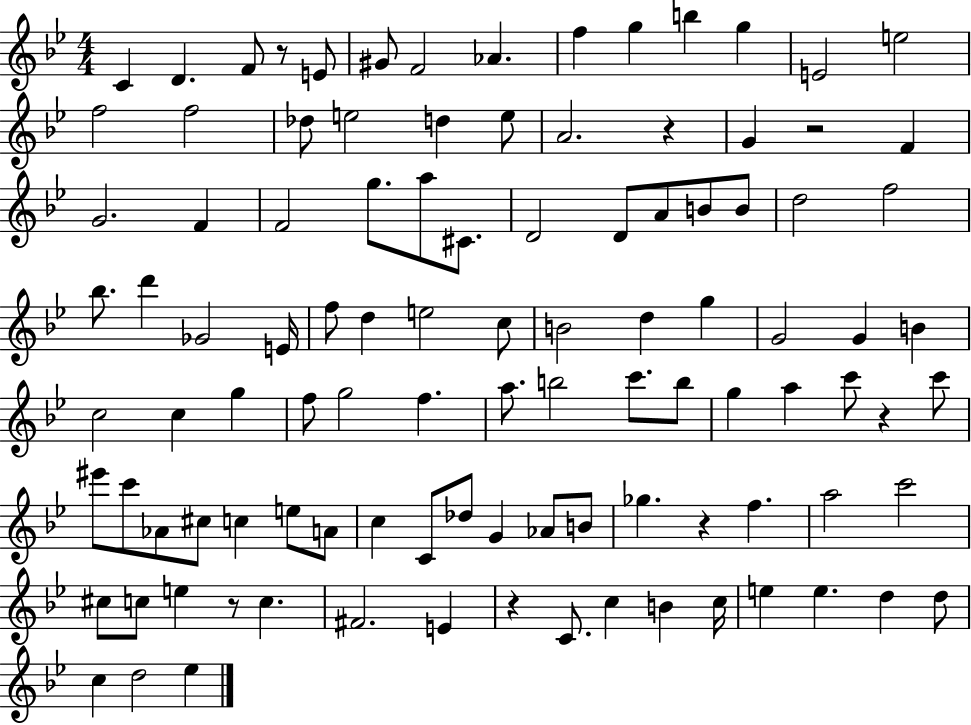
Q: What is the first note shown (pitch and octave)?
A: C4